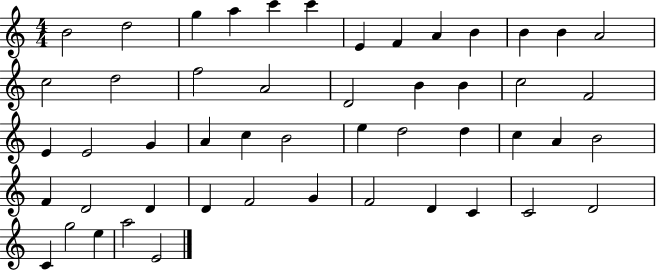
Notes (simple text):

B4/h D5/h G5/q A5/q C6/q C6/q E4/q F4/q A4/q B4/q B4/q B4/q A4/h C5/h D5/h F5/h A4/h D4/h B4/q B4/q C5/h F4/h E4/q E4/h G4/q A4/q C5/q B4/h E5/q D5/h D5/q C5/q A4/q B4/h F4/q D4/h D4/q D4/q F4/h G4/q F4/h D4/q C4/q C4/h D4/h C4/q G5/h E5/q A5/h E4/h